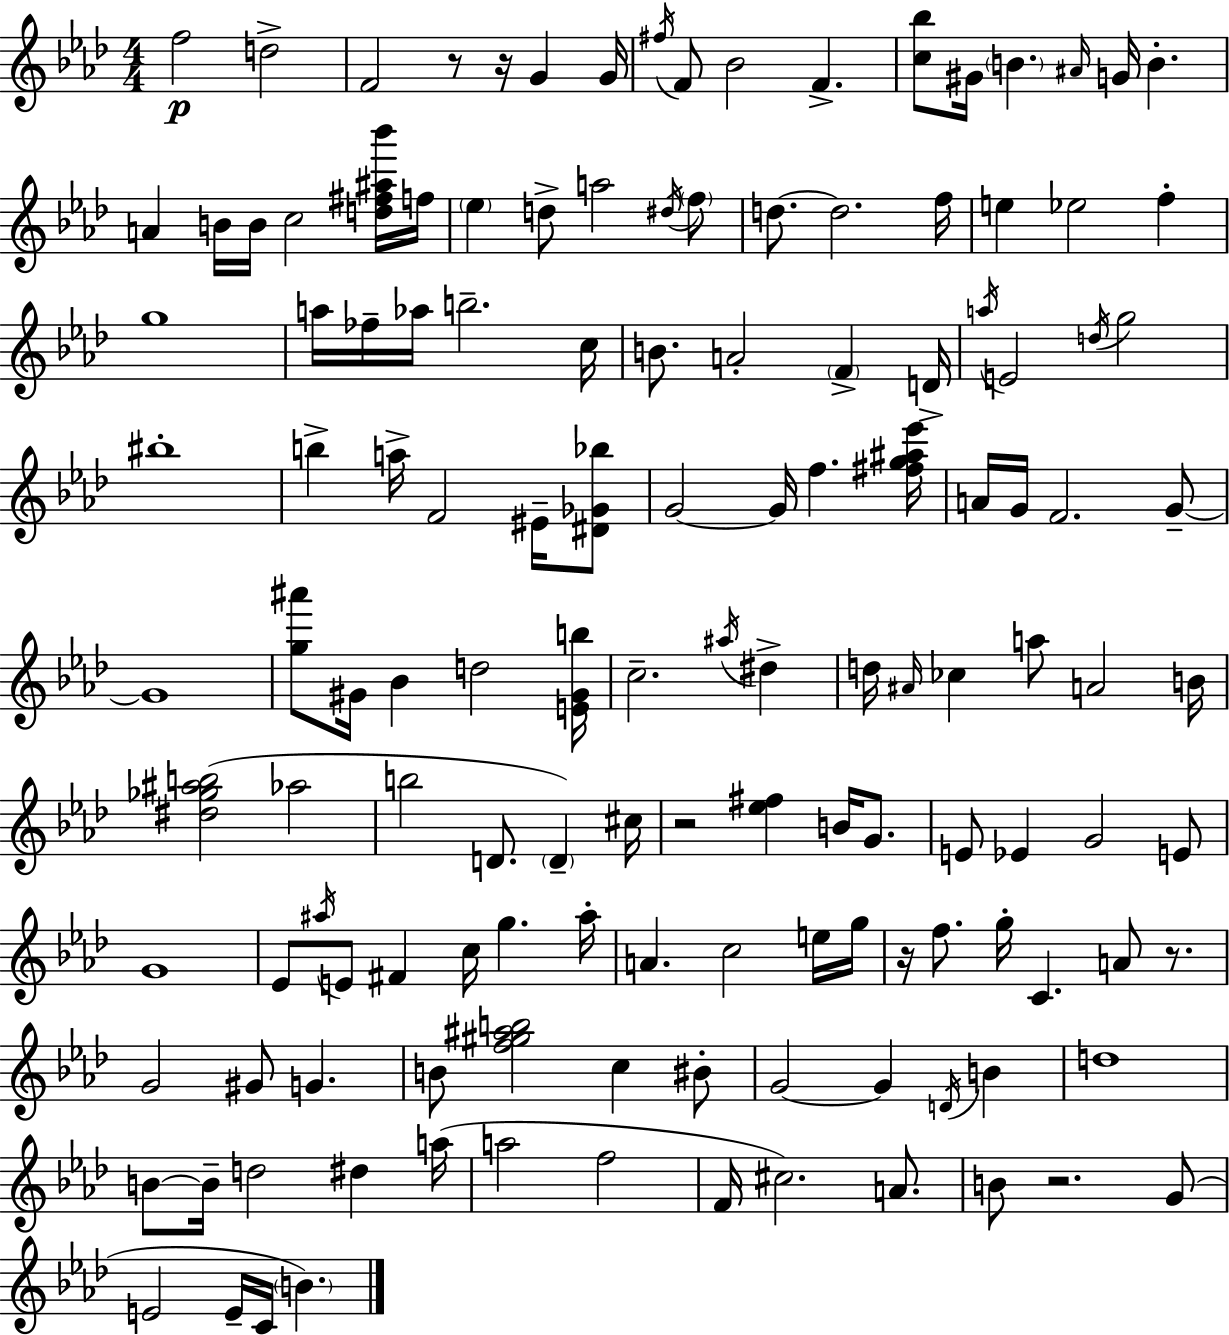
F5/h D5/h F4/h R/e R/s G4/q G4/s {F#5/s} F4/e Bb4/h F4/q. [C5,Bb5]/e G#4/s B4/q. {A#4/s} G4/s B4/q. A4/q B4/s B4/s C5/h [D5,F#5,A#5,Bb6]/s F5/s Eb5/q D5/e A5/h {D#5/s} F5/e D5/e. D5/h. F5/s E5/q Eb5/h F5/q G5/w A5/s Fb5/s Ab5/s B5/h. C5/s B4/e. A4/h F4/q D4/s {A5/s} E4/h {D5/s} G5/h B#5/w B5/q A5/s F4/h E#4/s [D#4,Gb4,Bb5]/e G4/h G4/s F5/q. [F#5,G5,A#5,Eb6]/s A4/s G4/s F4/h. G4/e G4/w [G5,A#6]/e G#4/s Bb4/q D5/h [E4,G#4,B5]/s C5/h. {A#5/s} D#5/q D5/s {A#4/s} Cb5/q A5/e A4/h B4/s [D#5,Gb5,A#5,B5]/h Ab5/h B5/h D4/e. D4/q C#5/s R/h [Eb5,F#5]/q B4/s G4/e. E4/e Eb4/q G4/h E4/e G4/w Eb4/e {A#5/s} E4/e F#4/q C5/s G5/q. A#5/s A4/q. C5/h E5/s G5/s R/s F5/e. G5/s C4/q. A4/e R/e. G4/h G#4/e G4/q. B4/e [F5,G#5,A#5,B5]/h C5/q B#4/e G4/h G4/q {D4/s} B4/q D5/w B4/e B4/s D5/h D#5/q A5/s A5/h F5/h F4/s C#5/h. A4/e. B4/e R/h. G4/e E4/h E4/s C4/s B4/q.